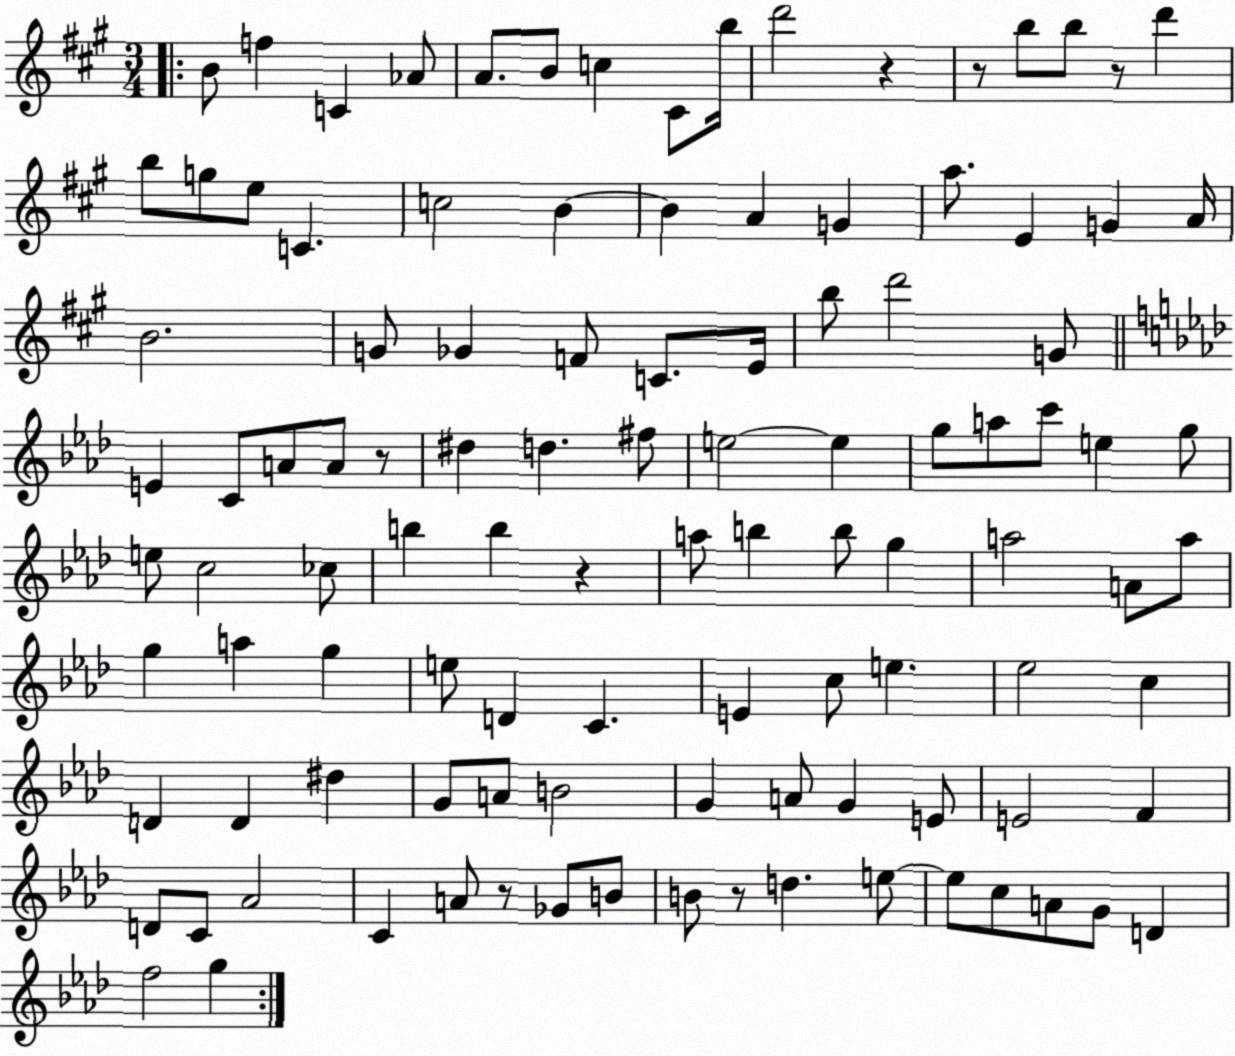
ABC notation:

X:1
T:
M:3/4
L:1/8
K:A
|: B =f2 =C2 _A | A3/2 B =c2 ^C b/2 | d'4 z2 | z b b z d'2 |
b =g e =C3 | =c4 B2- | B2 A2 =G2 | a3/2 E2 =G2 A/2 |
B6 | =G _G2 =F =C3/2 E/2 | b d'4 =G ||
K:Ab
=E2 C =A =A z | ^d2 =d3 ^f | =e4- =e2 | g =a c' =e2 g |
=e c4 _c | =b2 =b2 z2 | =a =b2 =b g2 | =a4 =A =a |
g2 =a2 g2 | =e =D2 C3 | =E2 c =e3 | e4 c2 |
=D2 =D2 ^d2 | G =A =B4 | G2 =A G2 =E | =E4 F2 |
=D C A4 | C2 =A z _G =B | =B z =d3 =e- | =e c =A G =D2 |
f4 g2 :|